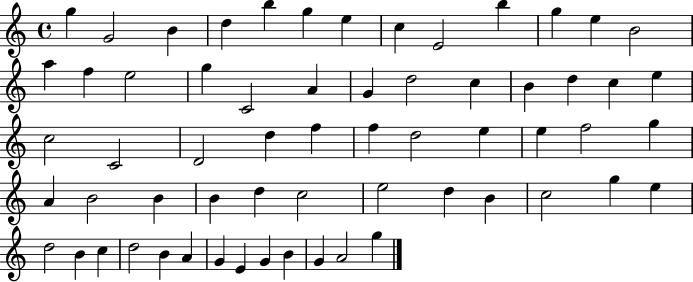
G5/q G4/h B4/q D5/q B5/q G5/q E5/q C5/q E4/h B5/q G5/q E5/q B4/h A5/q F5/q E5/h G5/q C4/h A4/q G4/q D5/h C5/q B4/q D5/q C5/q E5/q C5/h C4/h D4/h D5/q F5/q F5/q D5/h E5/q E5/q F5/h G5/q A4/q B4/h B4/q B4/q D5/q C5/h E5/h D5/q B4/q C5/h G5/q E5/q D5/h B4/q C5/q D5/h B4/q A4/q G4/q E4/q G4/q B4/q G4/q A4/h G5/q